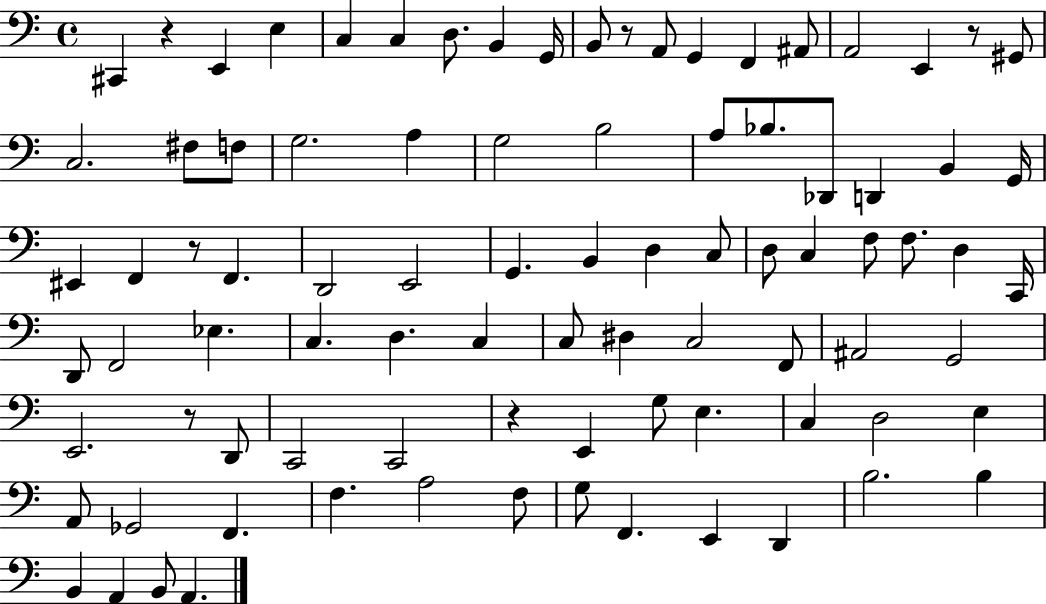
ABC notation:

X:1
T:
M:C
L:1/8
K:C clef=bass
^C,,2 z2 E,,2 E,2 | C,2 C,2 D,3/2 B,,2 G,,/2 | B,, z A,, G,,2 F,,2 ^A,, | A,,4 E,,2 z ^G,, |
C,6 ^F, =F, | G,6 A,2 | G,4 B,4 | A, _B,3/2 _D,, =D,,2 =B,,2 G,,/2 |
^E,,2 F,,2 z F,,3 | D,,4 E,,4 | G,,3 B,,2 D,2 C, | D, C,2 F, F,3/2 D,2 C,,/2 |
D,, F,,4 _E,3 | C,3 D,3 C,2 | C, ^D,2 C,4 F,, | ^A,,4 G,,4 |
E,,6 z D,, | C,,4 C,,4 | z2 E,,2 G, E,3 | C,2 D,4 E,2 |
A,, _G,,4 F,,3 | F,3 A,4 F, | G, F,,3 E,,2 D,,2 | B,6 B,2 |
B,,2 A,,2 B,, A,,3 |]